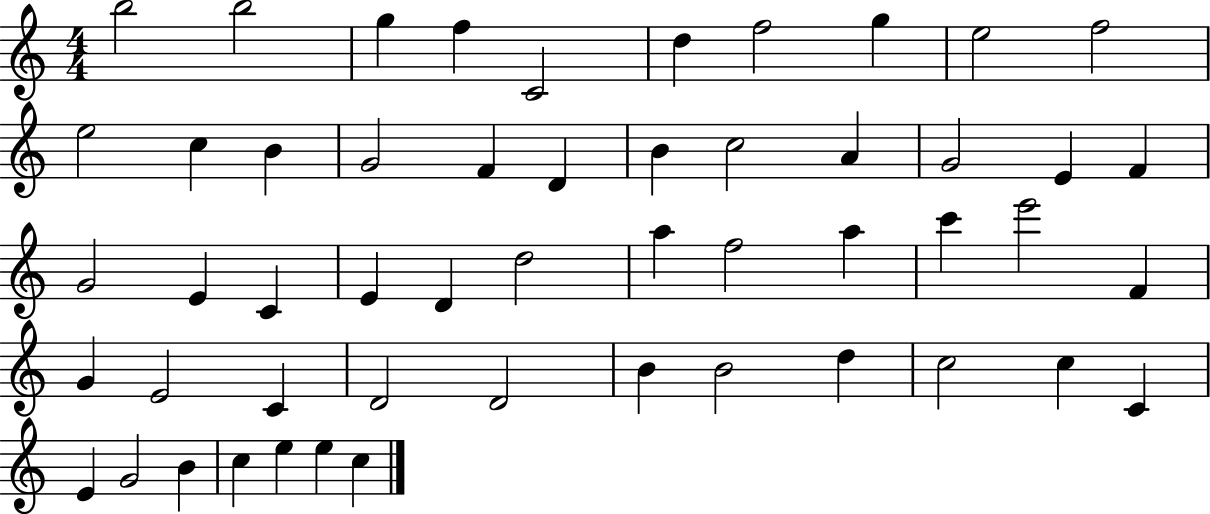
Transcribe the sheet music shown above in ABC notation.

X:1
T:
M:4/4
L:1/8
K:C
b4 b4 | g2 f2 C4 | d2 f4 g2 | e4 f4 |
e4 c2 B2 | G4 F2 D2 | B2 c4 A2 | G4 E2 F2 |
G4 E2 C2 | E2 D2 d4 | a2 f4 a2 | c'2 e'4 F2 |
G2 E4 C2 | D4 D4 | B2 B4 d2 | c4 c2 C2 |
E2 G4 B2 | c2 e2 e2 c2 |]